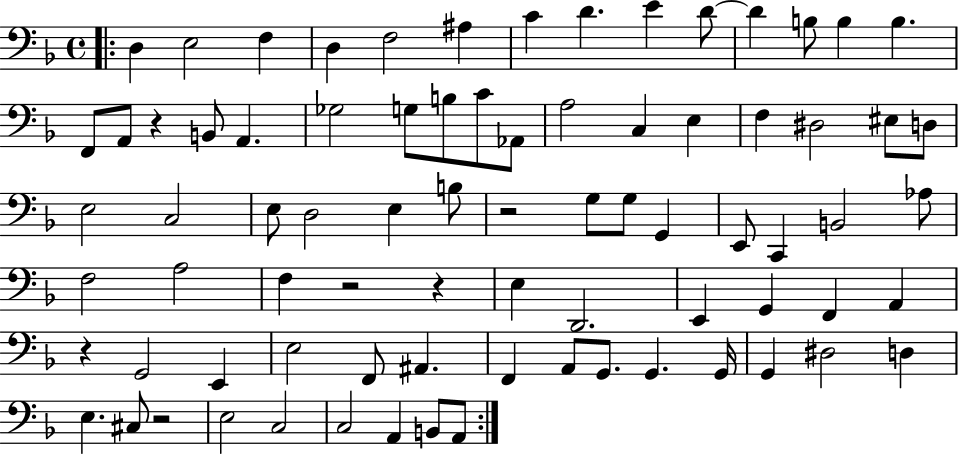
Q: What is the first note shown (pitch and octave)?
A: D3